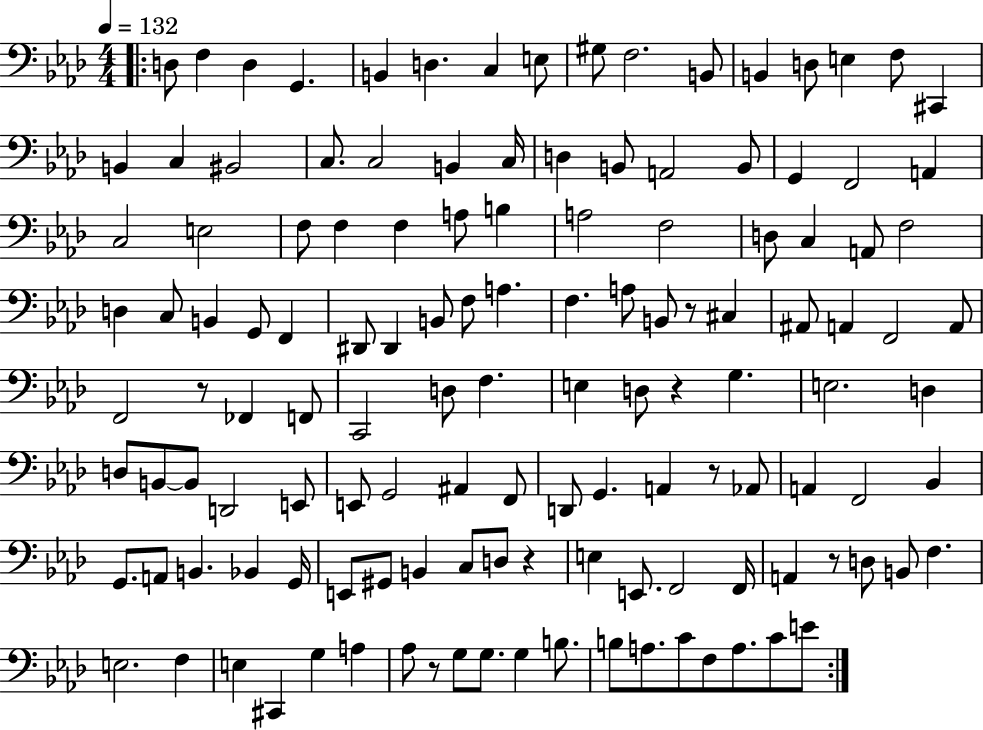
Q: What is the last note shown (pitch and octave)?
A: E4